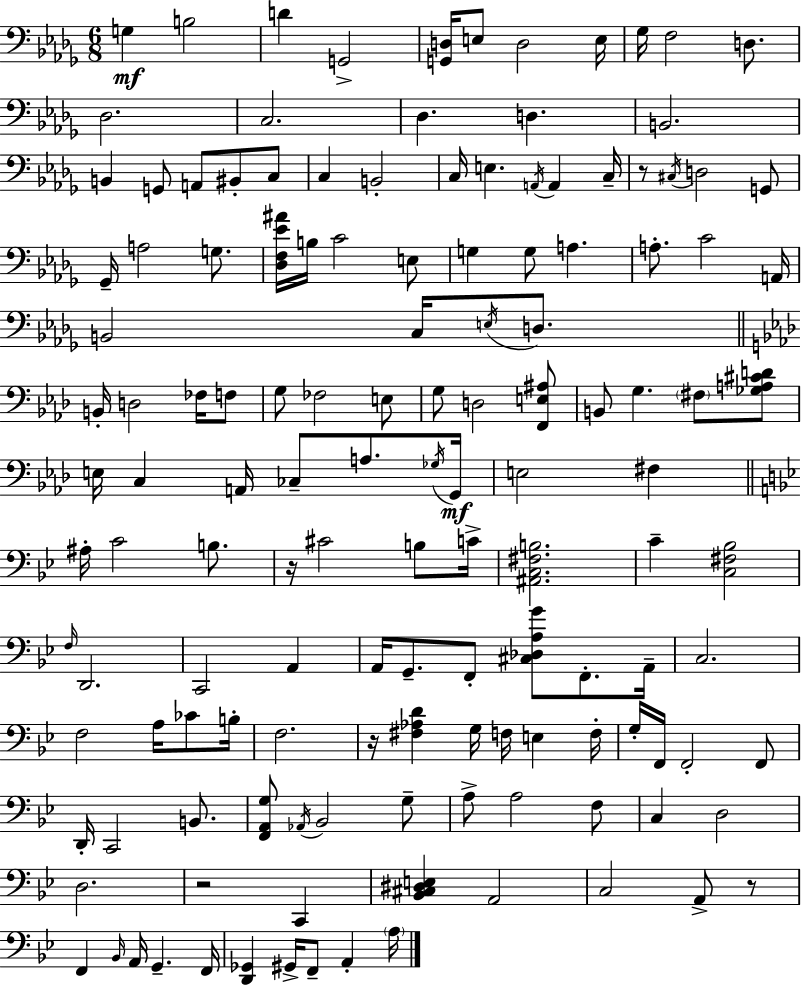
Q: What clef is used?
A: bass